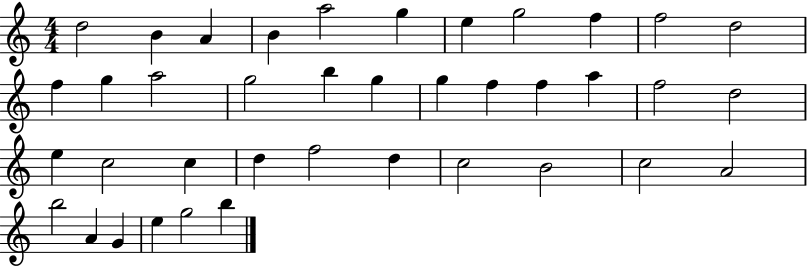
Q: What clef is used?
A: treble